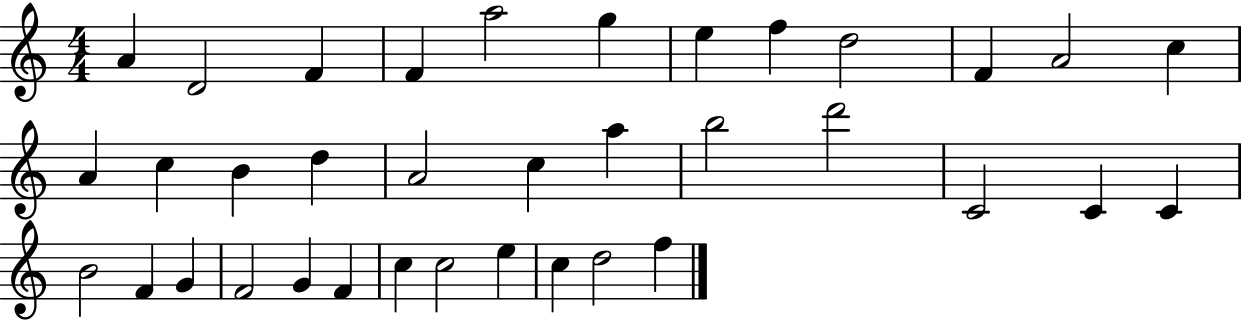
A4/q D4/h F4/q F4/q A5/h G5/q E5/q F5/q D5/h F4/q A4/h C5/q A4/q C5/q B4/q D5/q A4/h C5/q A5/q B5/h D6/h C4/h C4/q C4/q B4/h F4/q G4/q F4/h G4/q F4/q C5/q C5/h E5/q C5/q D5/h F5/q